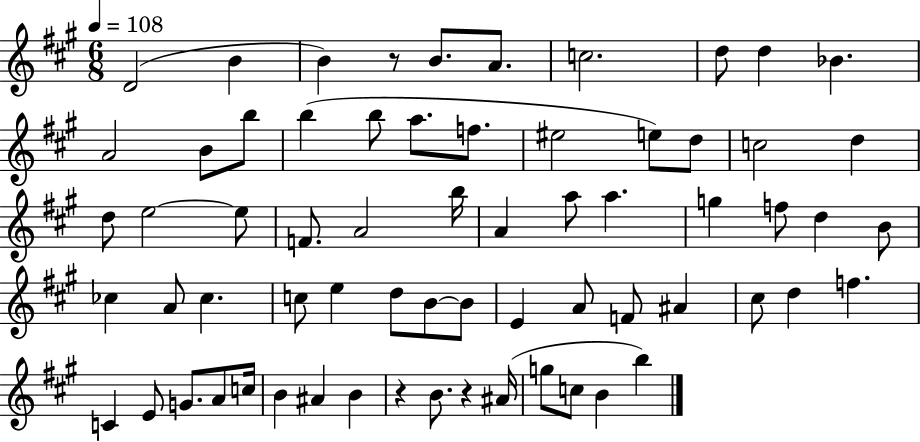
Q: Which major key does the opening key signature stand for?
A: A major